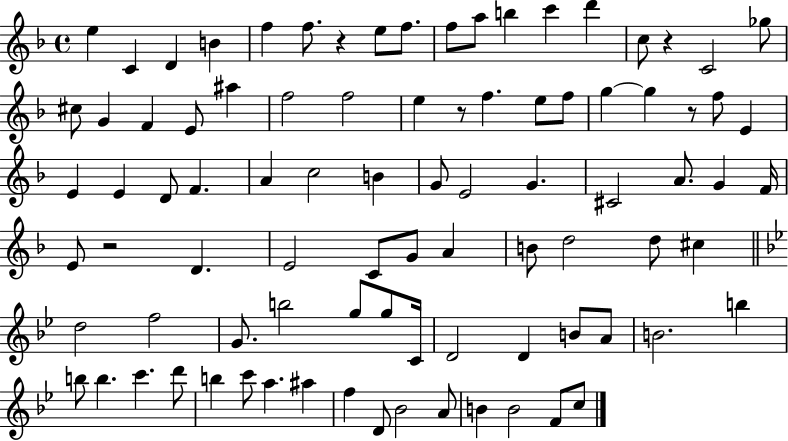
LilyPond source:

{
  \clef treble
  \time 4/4
  \defaultTimeSignature
  \key f \major
  e''4 c'4 d'4 b'4 | f''4 f''8. r4 e''8 f''8. | f''8 a''8 b''4 c'''4 d'''4 | c''8 r4 c'2 ges''8 | \break cis''8 g'4 f'4 e'8 ais''4 | f''2 f''2 | e''4 r8 f''4. e''8 f''8 | g''4~ g''4 r8 f''8 e'4 | \break e'4 e'4 d'8 f'4. | a'4 c''2 b'4 | g'8 e'2 g'4. | cis'2 a'8. g'4 f'16 | \break e'8 r2 d'4. | e'2 c'8 g'8 a'4 | b'8 d''2 d''8 cis''4 | \bar "||" \break \key g \minor d''2 f''2 | g'8. b''2 g''8 g''8 c'16 | d'2 d'4 b'8 a'8 | b'2. b''4 | \break b''8 b''4. c'''4. d'''8 | b''4 c'''8 a''4. ais''4 | f''4 d'8 bes'2 a'8 | b'4 b'2 f'8 c''8 | \break \bar "|."
}